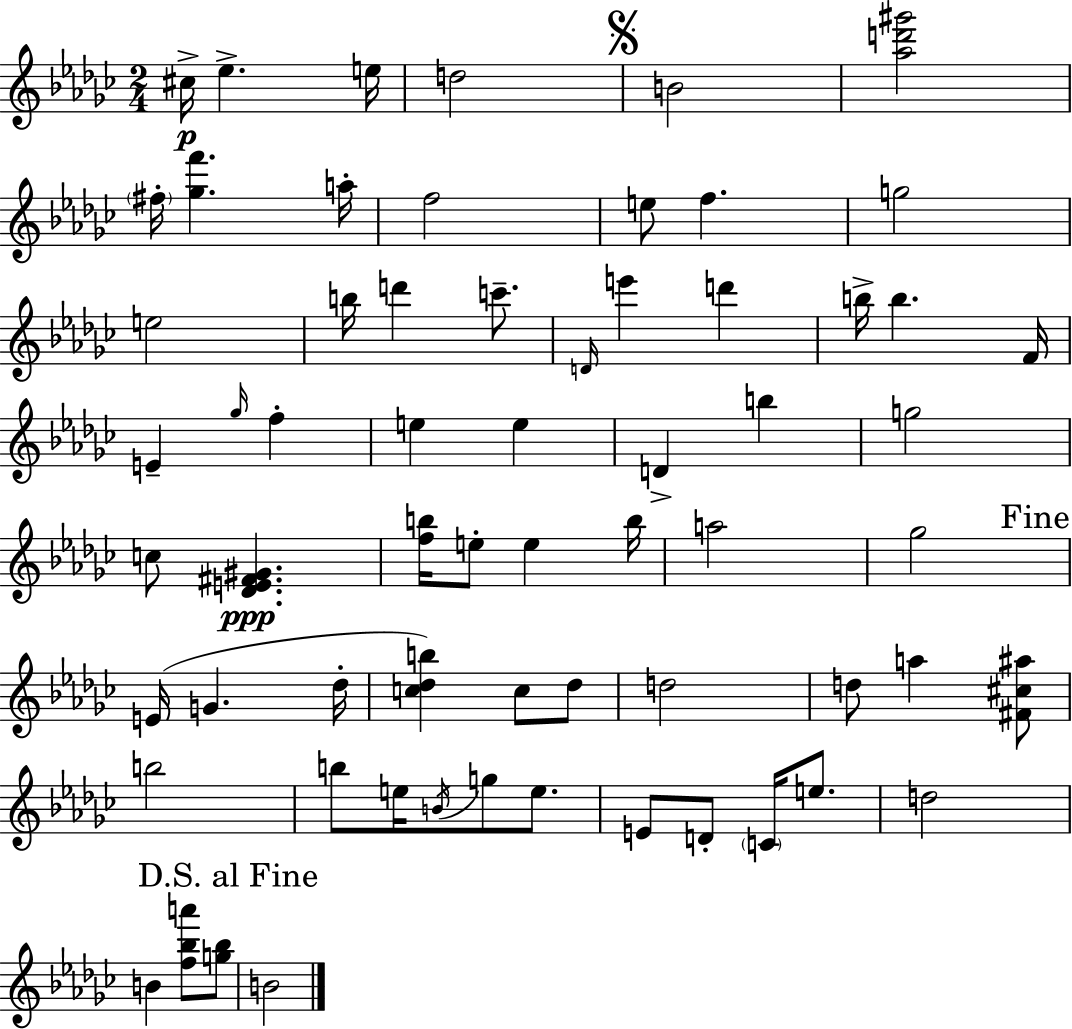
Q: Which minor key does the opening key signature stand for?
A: Eb minor